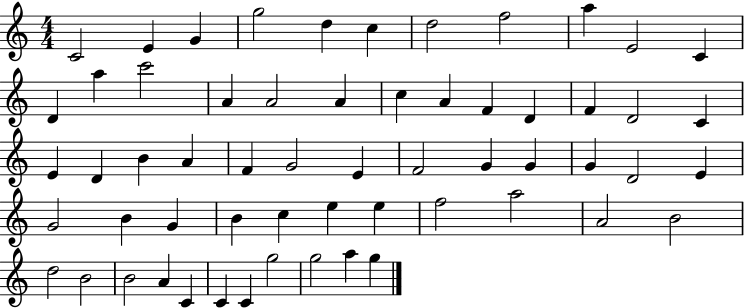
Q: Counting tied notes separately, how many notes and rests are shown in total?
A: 59